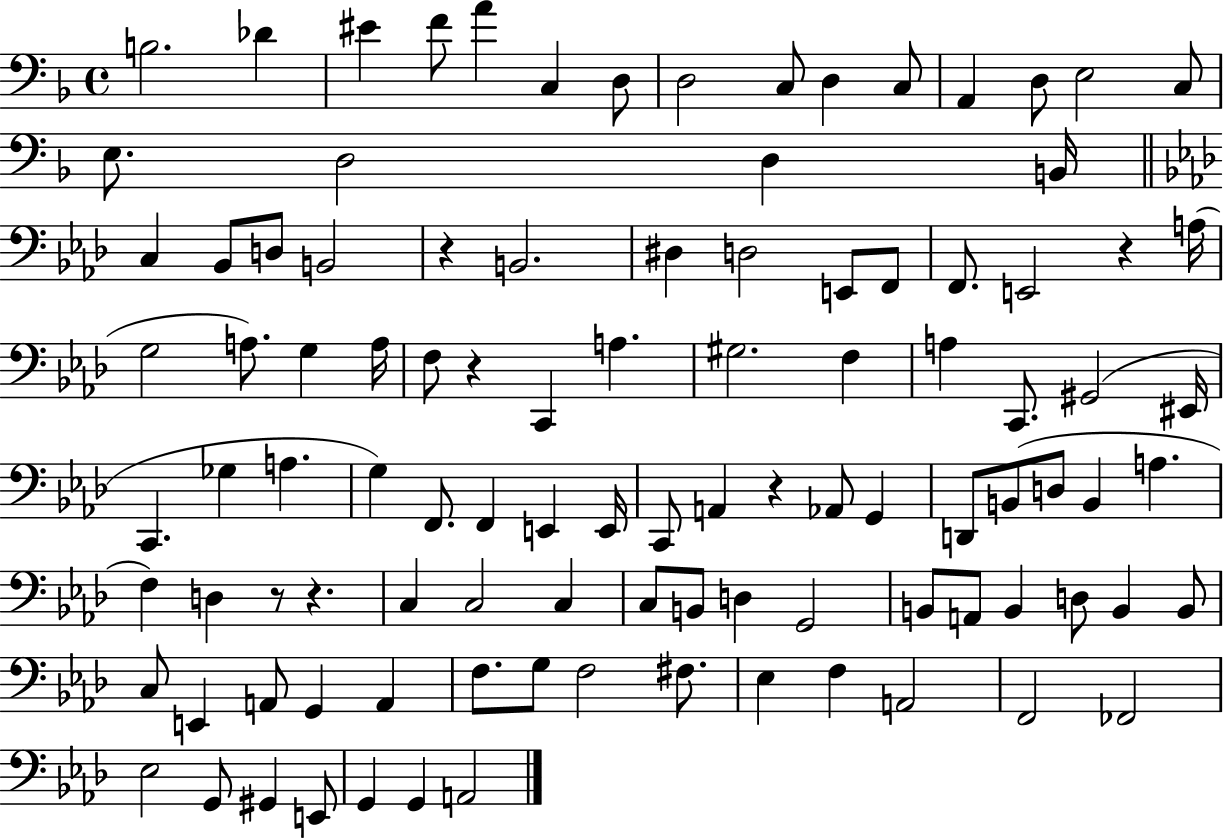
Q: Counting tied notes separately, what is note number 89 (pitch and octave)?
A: F2